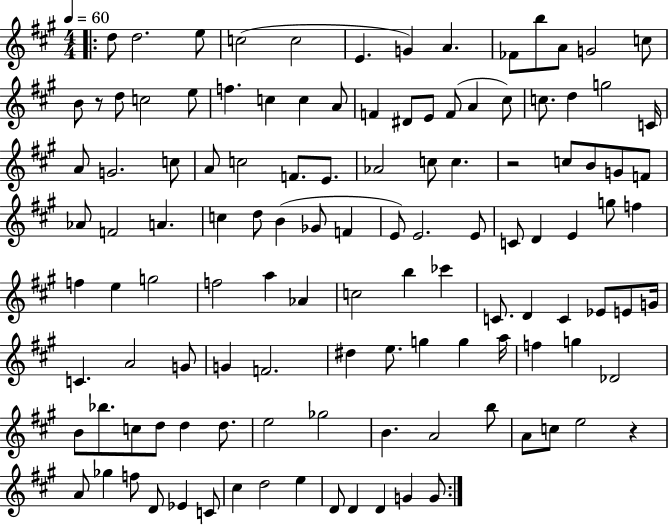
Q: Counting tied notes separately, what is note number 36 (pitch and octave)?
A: C5